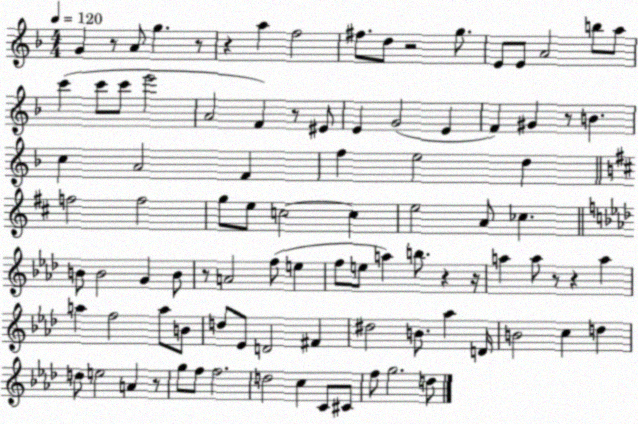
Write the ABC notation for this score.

X:1
T:
M:4/4
L:1/8
Q:1/4=120
K:F
G2 z A g3 z | z2 a2 f4 | ^f3/2 d z4 g3/2 | E E A4 =b a |
(c'2 c' c' e'4 | A4 F2) z ^E | E2 (G4 E2 | F2) ^G2 z =B3 |
c2 A4 F2 | f2 e4 d2 ||
K:D
=f4 =f4 | g e =c4- =c2 | e4 A _c3 ||
K:Fm
=B =B4 G2 =B | z =A4 (f =e2 | f =e =a2) =b3/2 z2 z/2 | =a2 =a z z2 =a2 |
=a2 f4 =a =B | =d E =D4 ^F2 | ^d4 =B3/2 a2 =D/2 | =B4 c2 =d2 |
=d =e4 =A2 z | g f f6 | =d4 c2 C ^C | f g6 =d |]